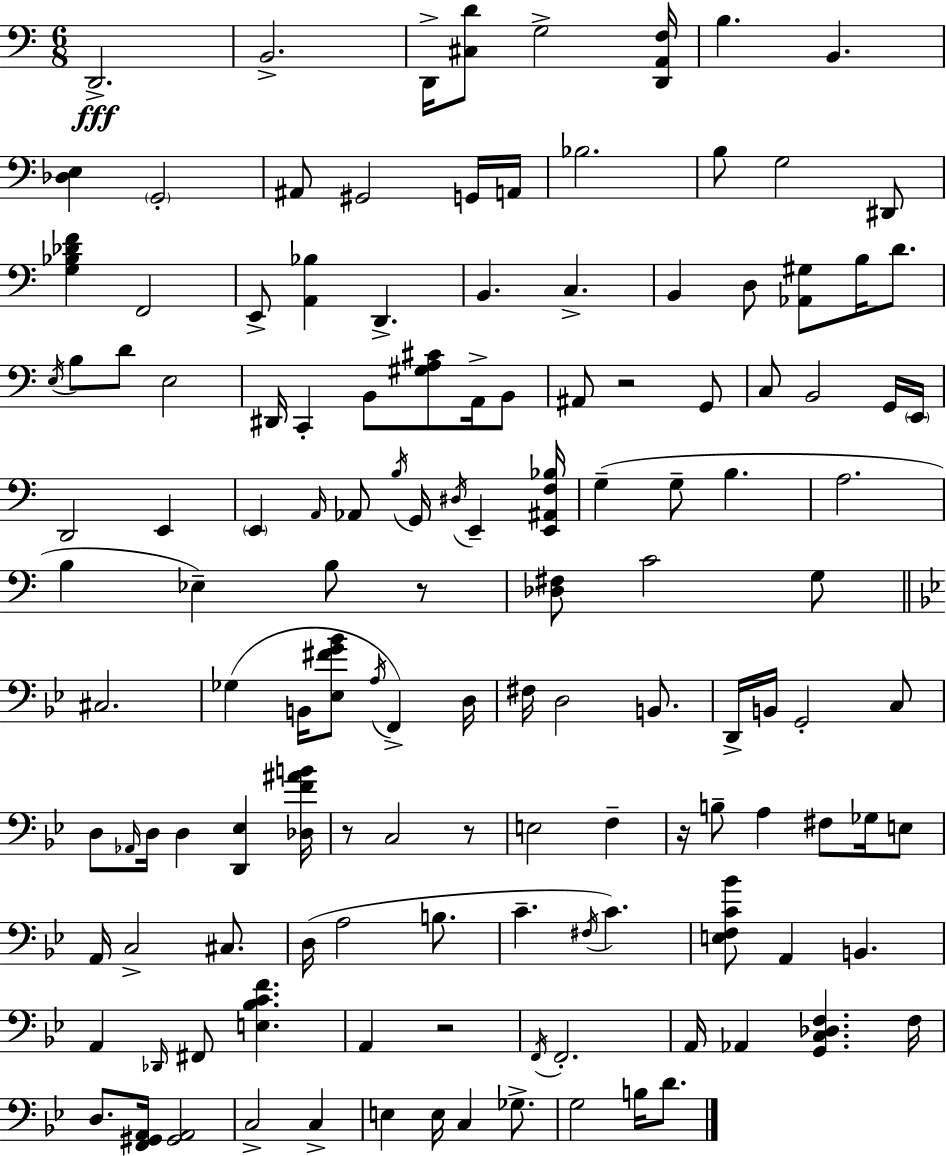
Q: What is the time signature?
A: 6/8